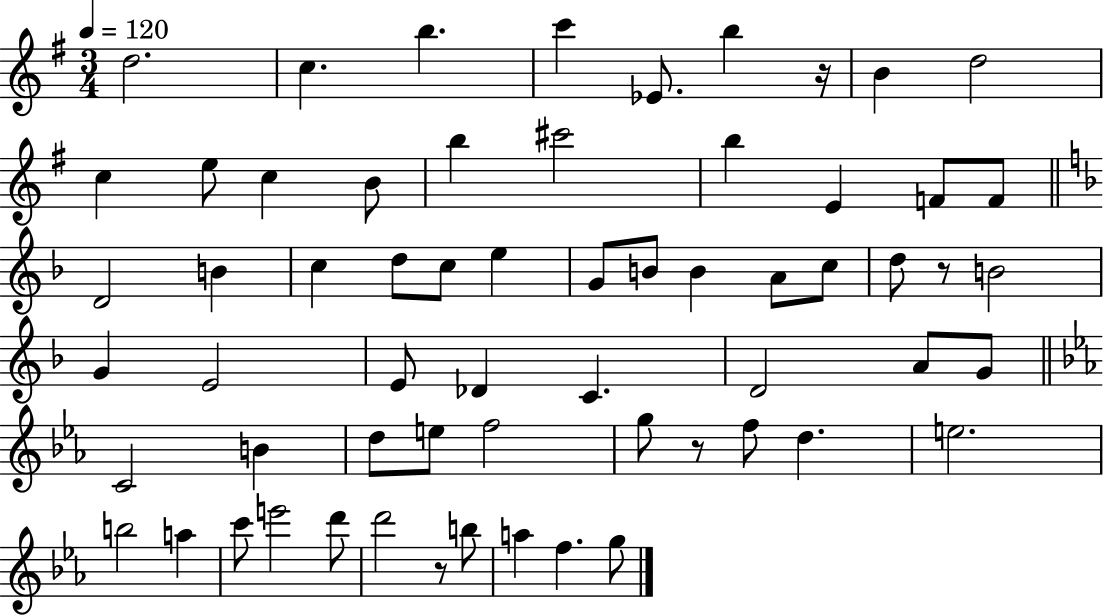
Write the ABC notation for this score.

X:1
T:
M:3/4
L:1/8
Q:1/4=120
K:G
d6 | c3 b3 | c'2 _E3/2 b2 z/2 | B2 d4 |
c2 e c2 B | b2 ^c'4 | b2 E2 =F =F ||
K:F
D4 =B2 | c2 d c e2 | G =B =B2 A c | d z =B4 |
G2 E4 | E _D2 C3 | D4 A G ||
K:Cm
C4 =B2 | d =e f4 | g z f d3 | =e6 |
=b4 =a2 | c' =e'4 d' | d'4 z =b | =a2 f3 g |]